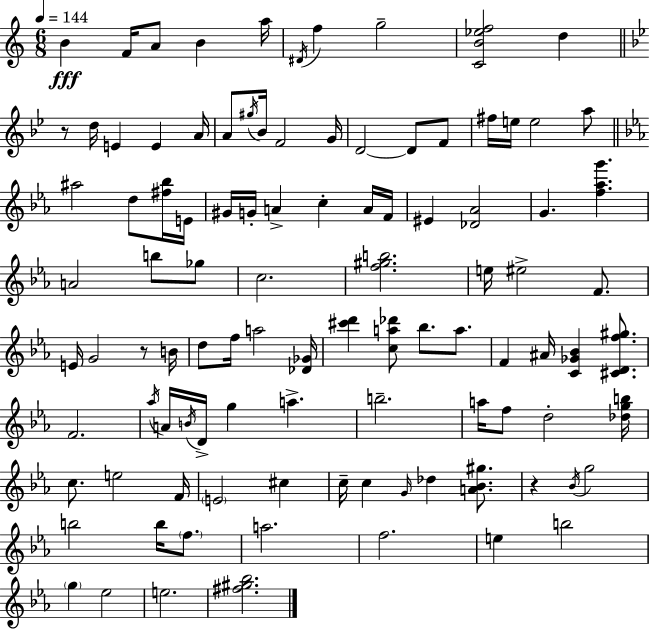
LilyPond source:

{
  \clef treble
  \numericTimeSignature
  \time 6/8
  \key c \major
  \tempo 4 = 144
  b'4\fff f'16 a'8 b'4 a''16 | \acciaccatura { dis'16 } f''4 g''2-- | <c' b' ees'' f''>2 d''4 | \bar "||" \break \key bes \major r8 d''16 e'4 e'4 a'16 | a'8 \acciaccatura { gis''16 } bes'16 f'2 g'16 | d'2~ d'8 f'8 | fis''16 e''16 e''2 a''8 | \break \bar "||" \break \key c \minor ais''2 d''8 <fis'' bes''>16 e'16 | gis'16 g'16-. a'4-> c''4-. a'16 f'16 | eis'4 <des' aes'>2 | g'4. <f'' aes'' g'''>4. | \break a'2 b''8 ges''8 | c''2. | <f'' gis'' b''>2. | e''16 eis''2-> f'8. | \break e'16 g'2 r8 b'16 | d''8 f''16 a''2 <des' ges'>16 | <cis''' d'''>4 <c'' a'' des'''>8 bes''8. a''8. | f'4 ais'16 <c' ges' bes'>4 <cis' d' f'' gis''>8. | \break f'2. | \acciaccatura { aes''16 } a'16 \acciaccatura { b'16 } d'16-> g''4 a''4.-> | b''2.-- | a''16 f''8 d''2-. <des'' g'' b''>16 | \break c''8. e''2 f'16 | \parenthesize e'2 cis''4 | c''16-- c''4 \grace { g'16 } des''4 <a' bes' gis''>8. | r4 \acciaccatura { bes'16 } g''2 | \break b''2 b''16 \parenthesize f''8. | a''2. | f''2. | e''4 b''2 | \break \parenthesize g''4 ees''2 | e''2. | <fis'' gis'' bes''>2. | \bar "|."
}